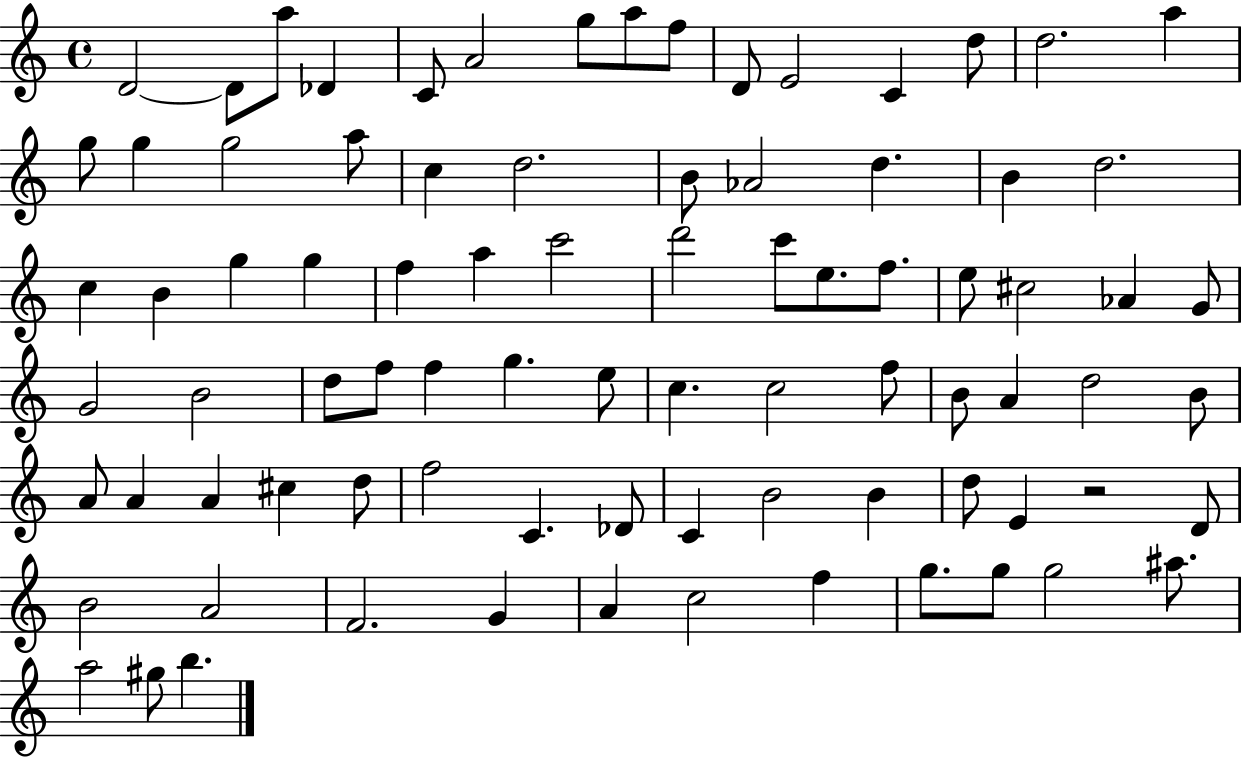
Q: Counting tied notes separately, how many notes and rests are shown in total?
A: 84